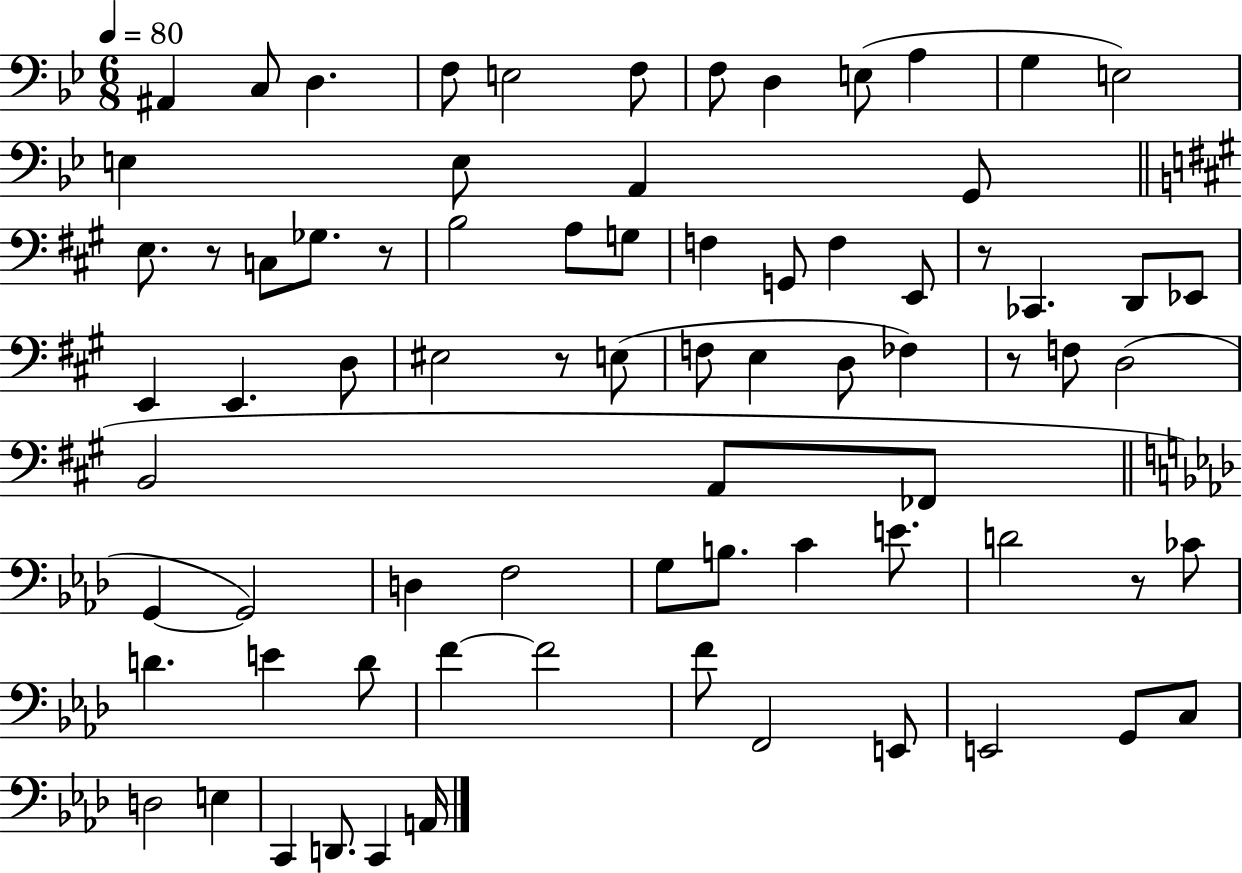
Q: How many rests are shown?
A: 6